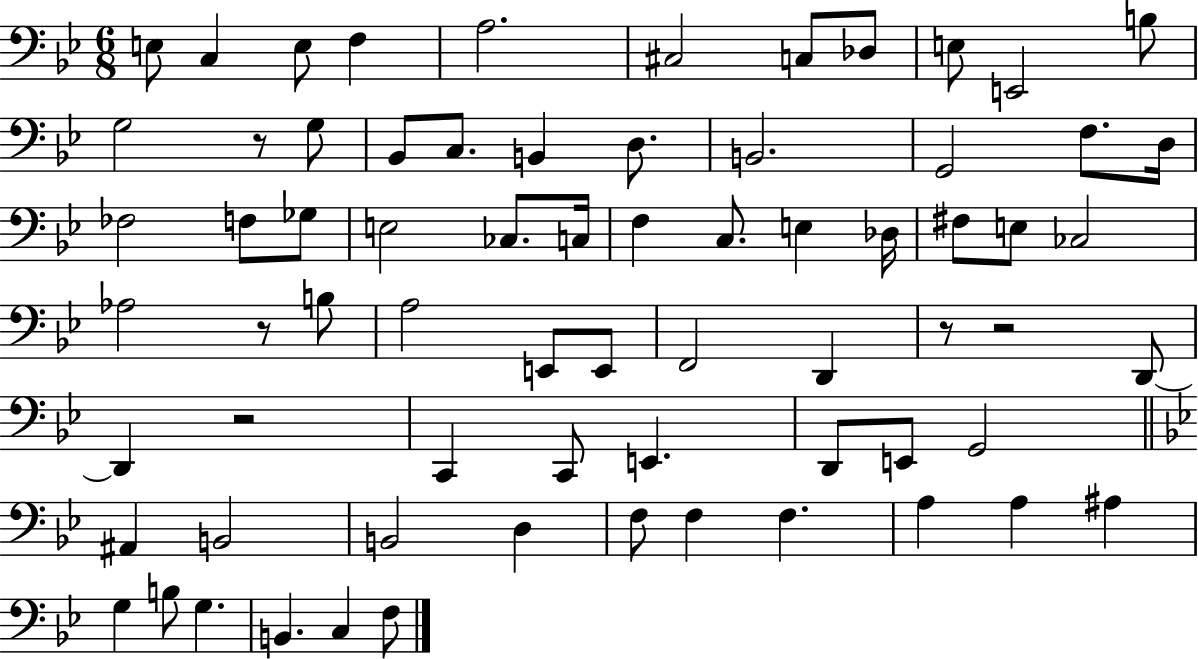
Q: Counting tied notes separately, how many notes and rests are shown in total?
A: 70